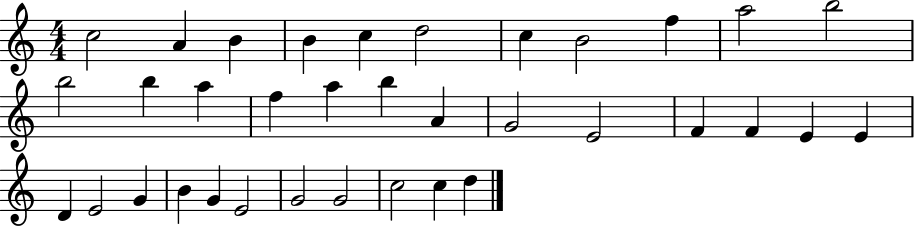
C5/h A4/q B4/q B4/q C5/q D5/h C5/q B4/h F5/q A5/h B5/h B5/h B5/q A5/q F5/q A5/q B5/q A4/q G4/h E4/h F4/q F4/q E4/q E4/q D4/q E4/h G4/q B4/q G4/q E4/h G4/h G4/h C5/h C5/q D5/q